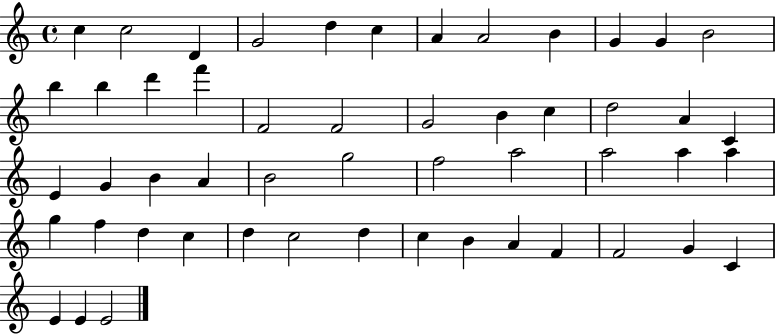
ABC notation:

X:1
T:
M:C
L:1/8
K:C
c2 c4 D2 | G4 d2 c2 | A2 A4 B2 | G2 G2 B4 |
b2 b2 d'2 f'2 | F4 F4 | G4 B2 c2 | d4 A2 C2 |
E2 G2 B2 A2 | B4 g4 | f4 a4 | a4 a2 a2 |
g2 f2 d2 c2 | d2 c4 d2 | c2 B2 A2 F2 | F4 G2 C2 |
E2 E2 E4 |]